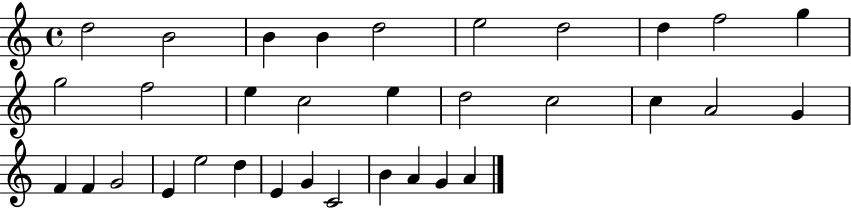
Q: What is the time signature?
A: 4/4